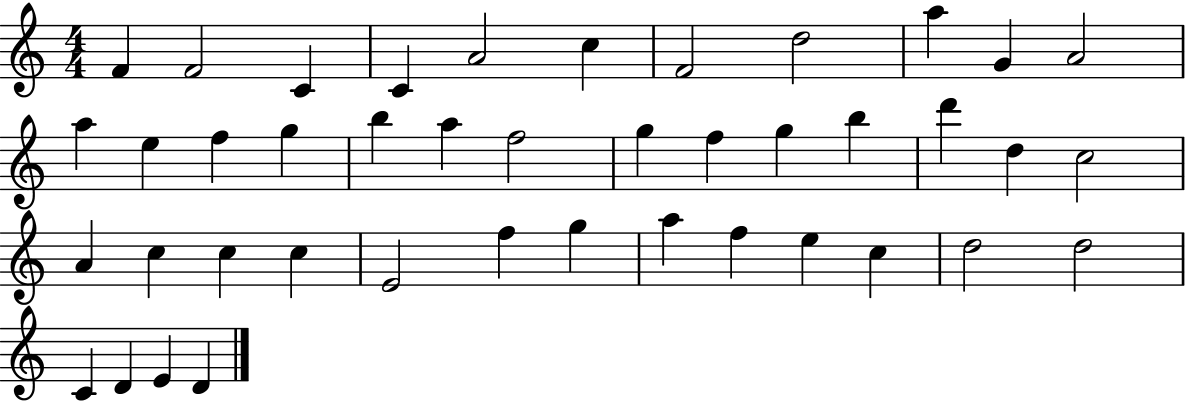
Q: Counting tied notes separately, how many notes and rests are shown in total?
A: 42